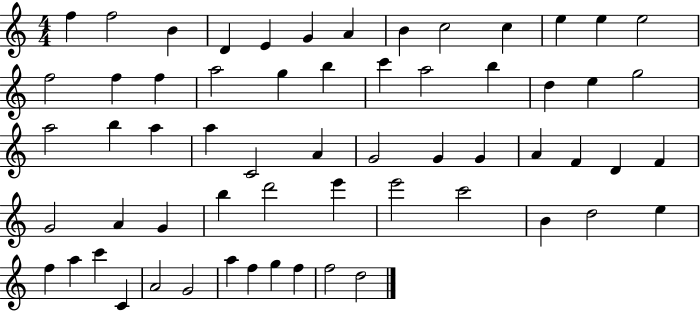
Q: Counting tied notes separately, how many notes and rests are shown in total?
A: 61